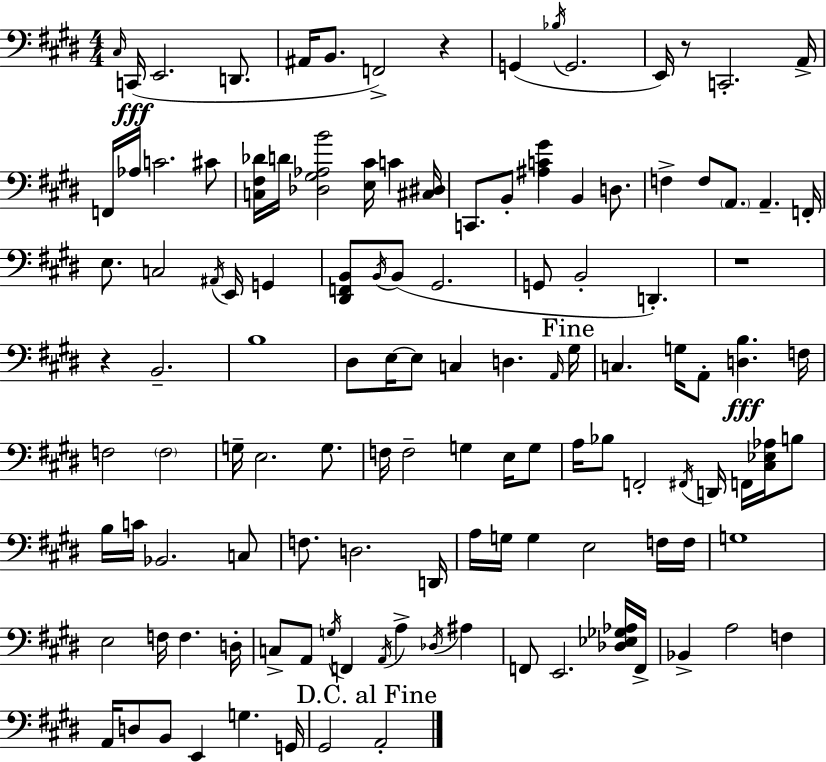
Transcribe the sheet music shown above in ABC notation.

X:1
T:
M:4/4
L:1/8
K:E clef=bass
{C,/2} (!fff!=C,,/2 E,,6 =D,,3/2 | ^A,,/2 B,,3/2 !accent!=F,,4) z2 | (=G,,2 {/_B,/2} =G,,6 | E,,/2) z .=C,,6 !accent!A,,/2 |
=F,,/2 _A,/2 =C6 ^C | [=C,F,_D]/2 =D/2 [_D,G,_A,B]4 [E,^C]/2 =C2 [^C,^D,]/2 | =C,,3/2 .B,, [^A,=CG]2 B,,2 =D,3/2 | !accent!=F,2 =F, A,,3/2 !tenuto!A,,3 .=F,,/2 |
E,3/2 =C,4 {/^A,,/2} E,,/2 =G,,2 | [D,,=F,,B,,] {/B,,/2} (B,, G,,6 | =G,, .B,,4 .=D,,3) | z8 |
z2 !tenuto!B,,6 | B,8 | D, E,/2- E, =C,2 =D,3 {A,,/2} G,/2 "^Fine"| =C,3 =G,/2 .A,, !fff![=D,B,]3 =F,/2 |
=F,4 =F,4 | !tenuto!=G,/2 E,6 =G,3/2 | =F,/2 !tenuto!=F,4 =G,2 E,/2 =G, | A,/2 _B, .=F,,4 {/^F,,/2} =D,,/2 =F,,/2 [C,_E,_A,]/2 =B, |
B,/2 =C/2 _B,,6 =C, | =F,3/2 =D,6 =D,,/2 | A,/2 =G,/2 =G,2 E,4 =F,/2 =F,/2 | =G,8 |
E,4 =F,/2 =F,3 .=D,/2 | !accent!=C, A,, {/=G,/2} =F,,2 {/A,,/2} !accent!A,2 {/_D,/2} ^A,2 | =F,, E,,6 [_D,_E,_G,_A,]/2 !accent!=F,,/2 | !accent!_B,,2 A,4 =F,2 |
A,,/2 =D, B,, E,,2 =G,3 =G,,/2 | G,,4 .A,,4 "^D.C. al Fine"|]